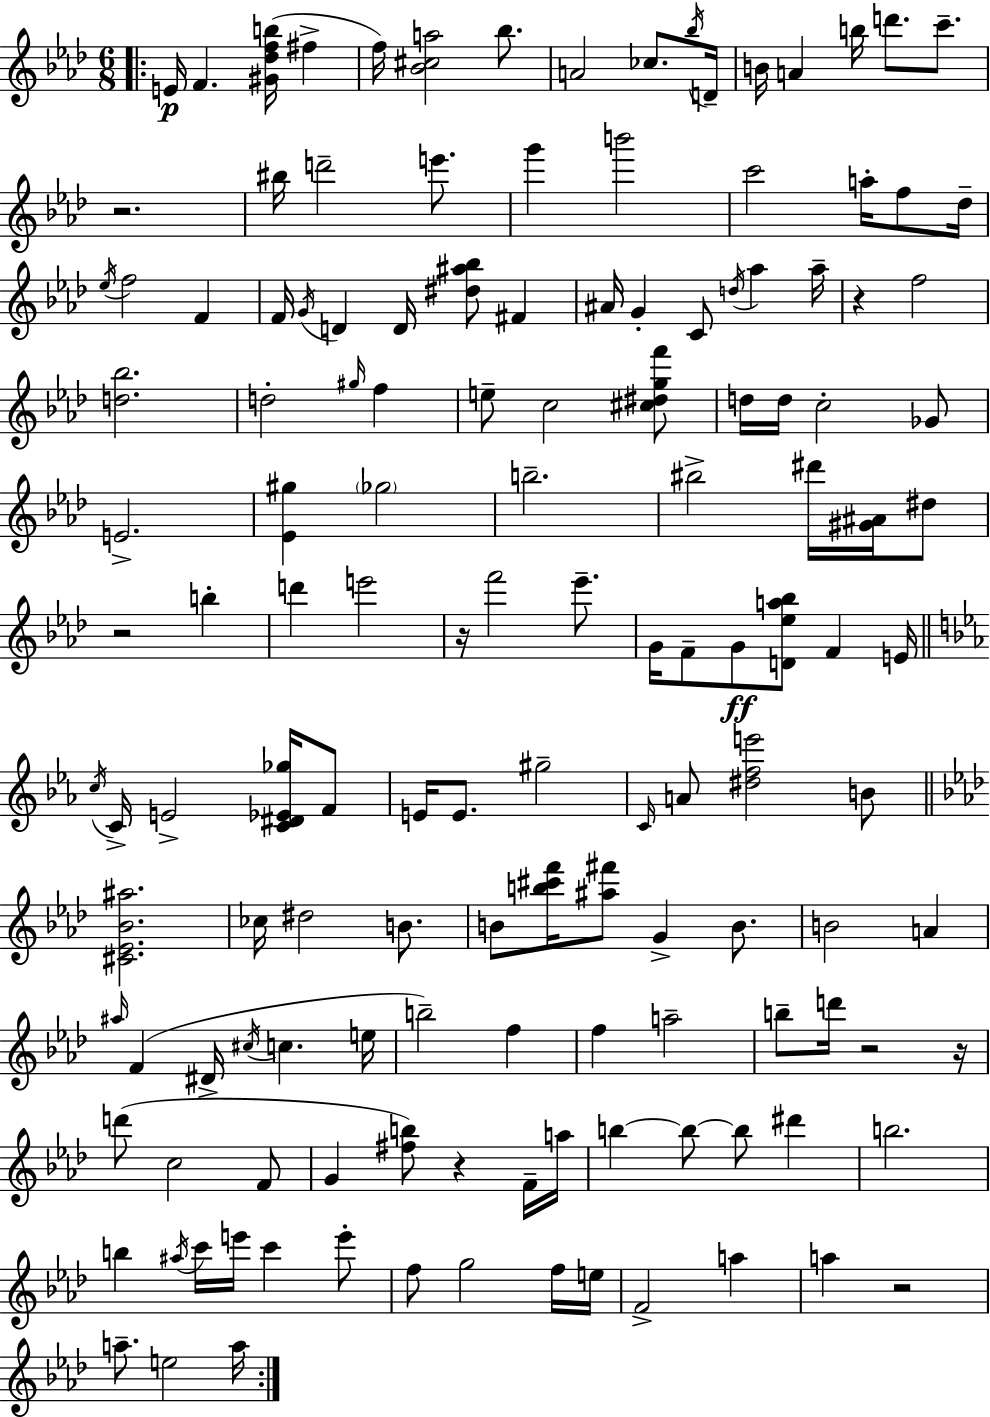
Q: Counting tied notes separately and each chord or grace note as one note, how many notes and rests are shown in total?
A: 142